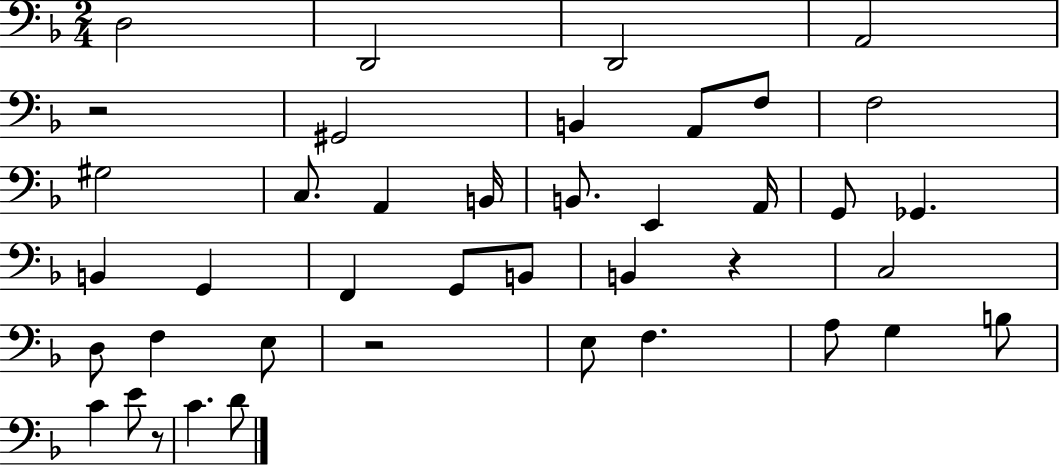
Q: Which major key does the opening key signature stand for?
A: F major